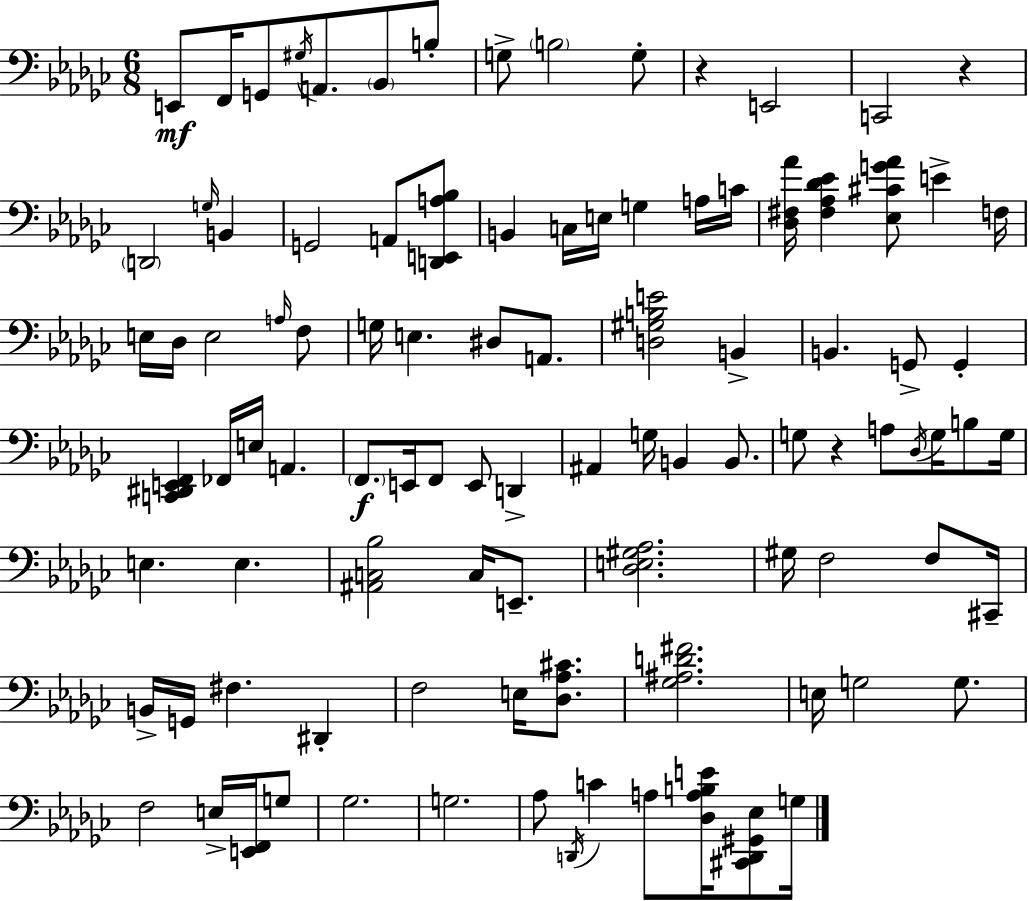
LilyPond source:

{
  \clef bass
  \numericTimeSignature
  \time 6/8
  \key ees \minor
  e,8\mf f,16 g,8 \acciaccatura { gis16 } a,8. \parenthesize bes,8 b8-. | g8-> \parenthesize b2 g8-. | r4 e,2 | c,2 r4 | \break \parenthesize d,2 \grace { g16 } b,4 | g,2 a,8 <d, e, a bes>8 | b,4 c16 e16 g4 a16 c'16 | <des fis aes'>16 <fis aes des' ees'>4 <ees cis' g' aes'>8 e'4-> f16 | \break e16 des16 e2 \grace { a16 } f8 | g16 e4. dis8 a,8. | <d gis b e'>2 b,4-> | b,4. g,8-> g,4-. | \break <c, dis, e, f,>4 fes,16 e16 a,4. | \parenthesize f,8.\f e,16 f,8 e,8 d,4-> | ais,4 g16 b,4 b,8. | g8 r4 a8 \acciaccatura { des16 } g16 b8 g16 | \break e4. e4. | <ais, c bes>2 c16 e,8.-- | <des e gis aes>2. | gis16 f2 f8 cis,16-- | \break b,16-> g,16 fis4. dis,4-. | f2 e16 <des aes cis'>8. | <ges ais d' fis'>2. | e16 g2 g8. | \break f2 e16-> <e, f,>16 g8 | ges2. | g2. | aes8 \acciaccatura { d,16 } c'4 a8 <des a b e'>16 <cis, d, gis, ees>8 g16 | \break \bar "|."
}